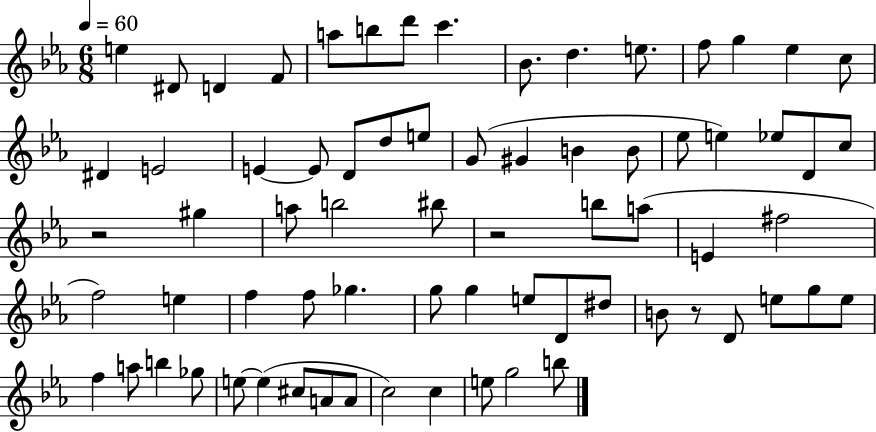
{
  \clef treble
  \numericTimeSignature
  \time 6/8
  \key ees \major
  \tempo 4 = 60
  e''4 dis'8 d'4 f'8 | a''8 b''8 d'''8 c'''4. | bes'8. d''4. e''8. | f''8 g''4 ees''4 c''8 | \break dis'4 e'2 | e'4~ e'8 d'8 d''8 e''8 | g'8( gis'4 b'4 b'8 | ees''8 e''4) ees''8 d'8 c''8 | \break r2 gis''4 | a''8 b''2 bis''8 | r2 b''8 a''8( | e'4 fis''2 | \break f''2) e''4 | f''4 f''8 ges''4. | g''8 g''4 e''8 d'8 dis''8 | b'8 r8 d'8 e''8 g''8 e''8 | \break f''4 a''8 b''4 ges''8 | e''8~ e''4( cis''8 a'8 a'8 | c''2) c''4 | e''8 g''2 b''8 | \break \bar "|."
}